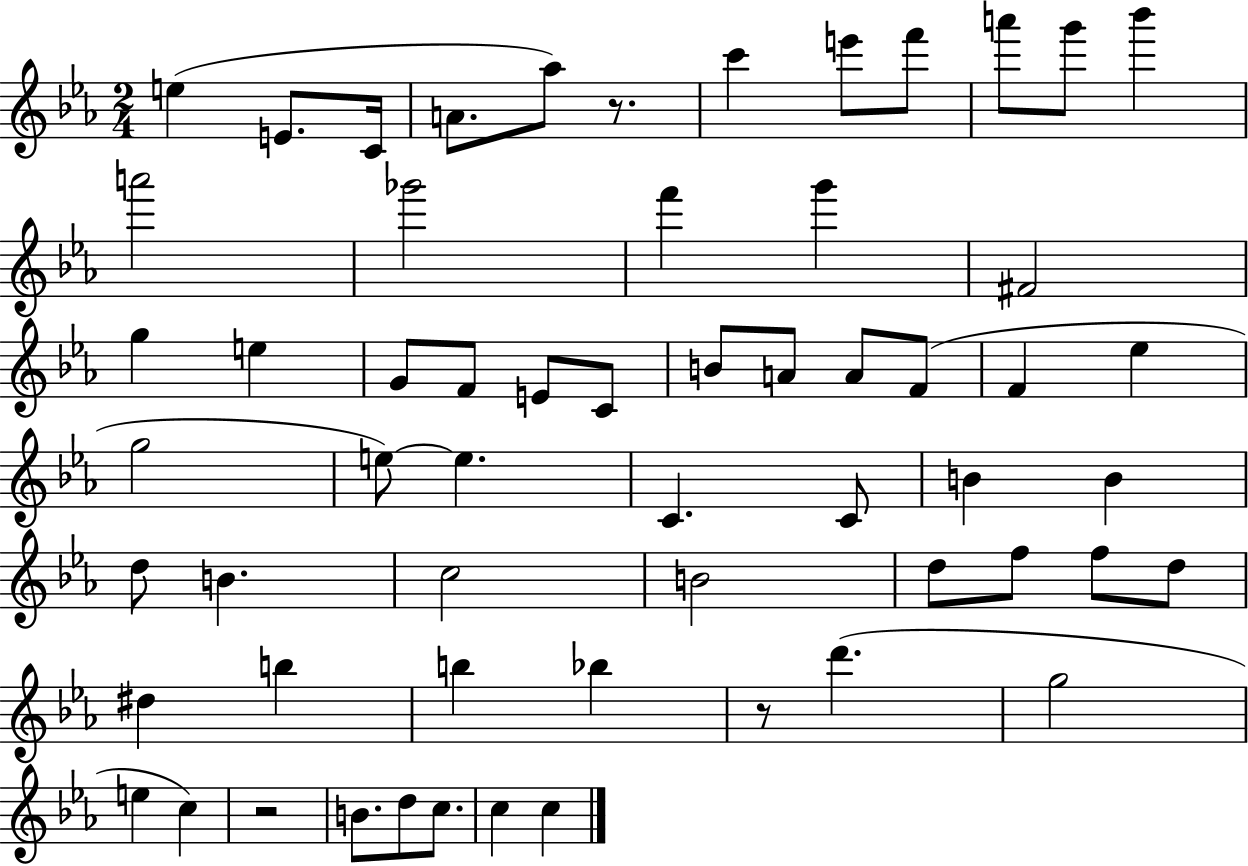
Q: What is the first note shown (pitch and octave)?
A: E5